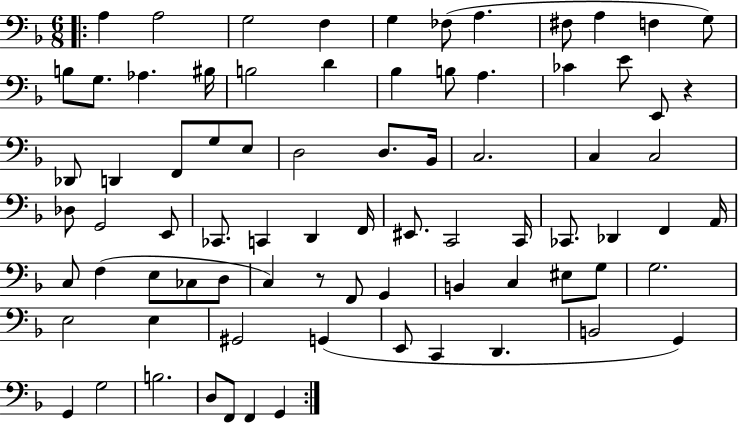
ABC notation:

X:1
T:
M:6/8
L:1/8
K:F clef=bass
|: A,2 A,4 | G,4 F,2 | G,2 (_F, A,3 | ^F, A,2 =F,2 G,) |
=B, G,3/2 _A,3 ^B,/2 | =B,4 D2 | B,2 =B, A,3 | _C2 E E,, z2 |
_D,, =D,,2 F,, G, E, | D,4 D,3/2 B,,/2 | C,6 | C,2 C,4 |
_D, G,,4 E,, | _C,,3/2 =C,,2 D,,2 F,,/2 | ^E,,3/2 C,,4 C,,/2 | _C,,3/2 _D,,2 F,,2 A,,/2 |
C, (F,2 E, _C, D, | C,2) z F,, G,,2 | =B,,2 C,2 ^E, G, | G,6 |
E,4 E,2 | ^G,,4 (=G,,2 | E,, C,,2 D,,3 | =B,,4 G,,2) |
G,,2 G,4 | =B,6 | D, F,, F,,2 G,,2 :|